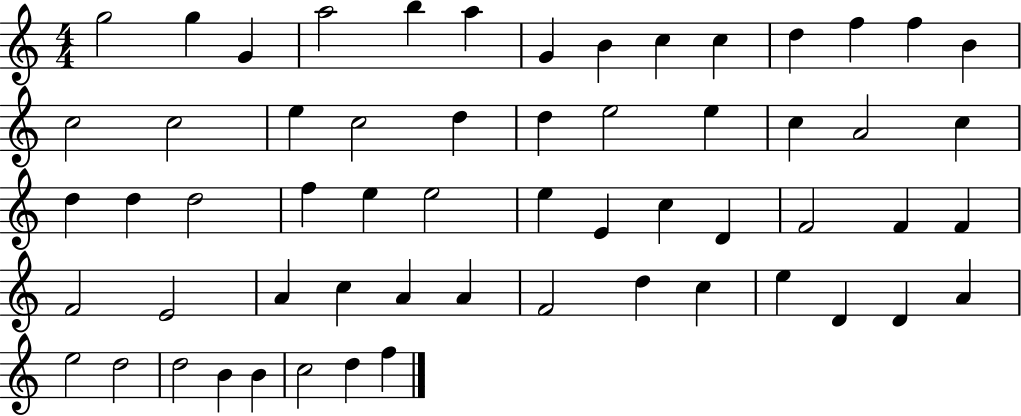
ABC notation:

X:1
T:
M:4/4
L:1/8
K:C
g4 g2 G2 | a4 b2 a2 | G2 B2 c2 c2 | d2 f2 f2 B2 |
c4 c4 | e2 c4 d2 | d2 e4 e2 | c2 A4 c2 |
d2 d2 d4 | f2 e2 e4 | e2 E2 c2 D2 | F4 F2 F2 |
F4 E4 | A2 c2 A2 A2 | F4 d2 c2 | e2 D2 D2 A2 |
e4 d4 | d4 B2 B2 | c4 d2 f2 |]